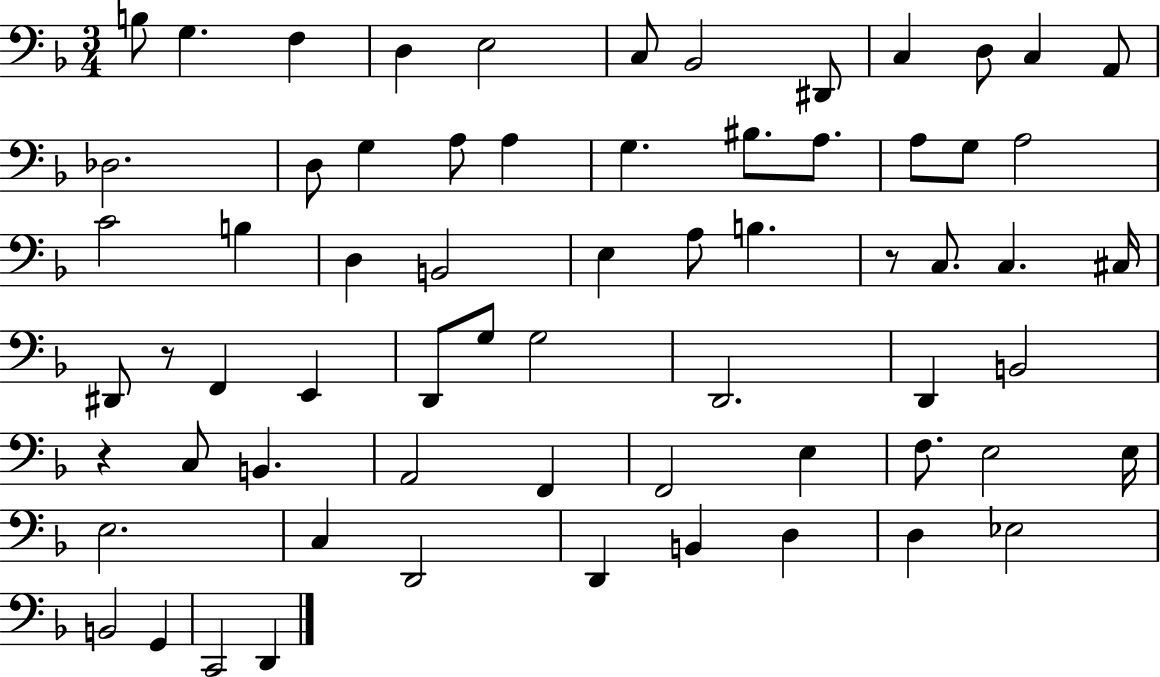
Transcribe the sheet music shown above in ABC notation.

X:1
T:
M:3/4
L:1/8
K:F clef=bass
=B, G,3 F,2 | D,2 E,4 | C, B,,4 ^D,, | C,2 D, C,2 A,, |
_D,6 | D, G,2 A, A,2 | G,3 ^B,3/2 A,3/2 | A, G, A,4 |
C4 =B,2 | D,2 =B,,4 | E,2 A, =B,3 | z C,3/2 C,3 ^C,/2 |
^D,, z F,,2 E,,2 | D,, G, G,4 | D,,6 | D,,2 =B,,4 |
z2 C, =B,,3 | A,,4 F,,2 | F,,4 E,2 | F,3/2 E,4 E,/2 |
E,6 | C,2 D,,4 | D,,2 =B,,2 D,2 | D,2 _E,4 |
=B,,4 G,,2 | C,,4 D,,2 |]